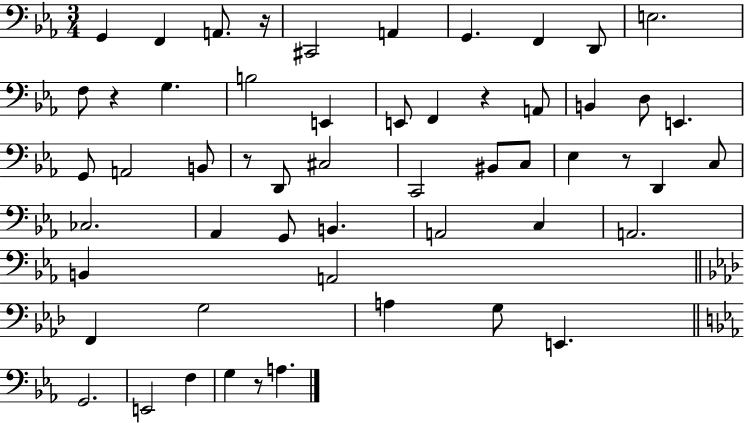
X:1
T:
M:3/4
L:1/8
K:Eb clef=bass
G,,2 F,,2 =A,,3/2 z/2 | ^C,,4 =A,,2 | G,,3 F,,2 D,, | =E,6 |
F, z2 G,3 | =B,4 =E,,2 | =E,, F,,2 z2 =A,, | =B,,2 D, =E,,3 |
G,, =A,,4 =B,, | z D,, ^C,4 | C,,4 ^B,, C, | E,2 z D,,2 C, |
_C,6 | A,,2 G,, =B,,3 | =A,,4 C,2 | =A,,6 |
=B,,2 =A,,4 ||
K:Fm clef=bass
F,,2 G,4 | =A,2 G, =E,,3 ||
K:Eb clef=bass
G,,6 | =E,,4 F,2 | G,2 z =A,3 |]